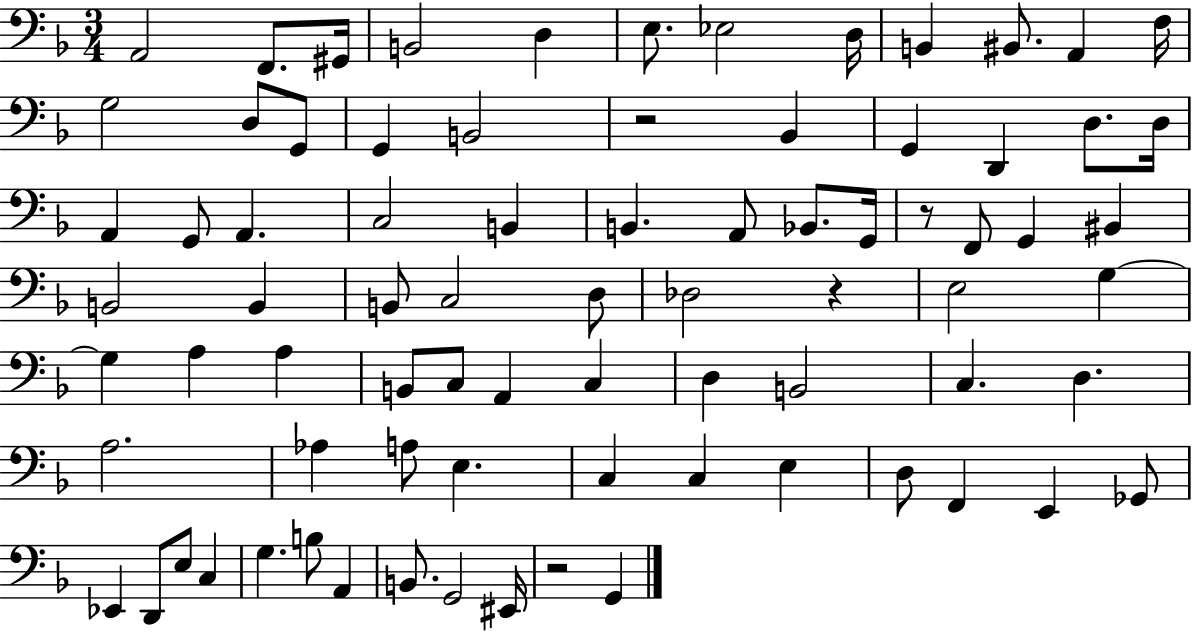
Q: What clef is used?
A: bass